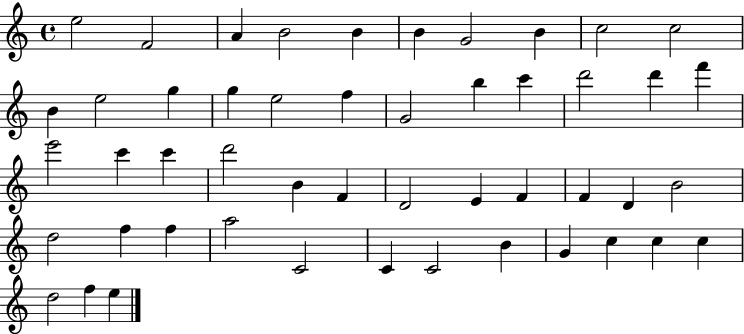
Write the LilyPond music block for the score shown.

{
  \clef treble
  \time 4/4
  \defaultTimeSignature
  \key c \major
  e''2 f'2 | a'4 b'2 b'4 | b'4 g'2 b'4 | c''2 c''2 | \break b'4 e''2 g''4 | g''4 e''2 f''4 | g'2 b''4 c'''4 | d'''2 d'''4 f'''4 | \break e'''2 c'''4 c'''4 | d'''2 b'4 f'4 | d'2 e'4 f'4 | f'4 d'4 b'2 | \break d''2 f''4 f''4 | a''2 c'2 | c'4 c'2 b'4 | g'4 c''4 c''4 c''4 | \break d''2 f''4 e''4 | \bar "|."
}